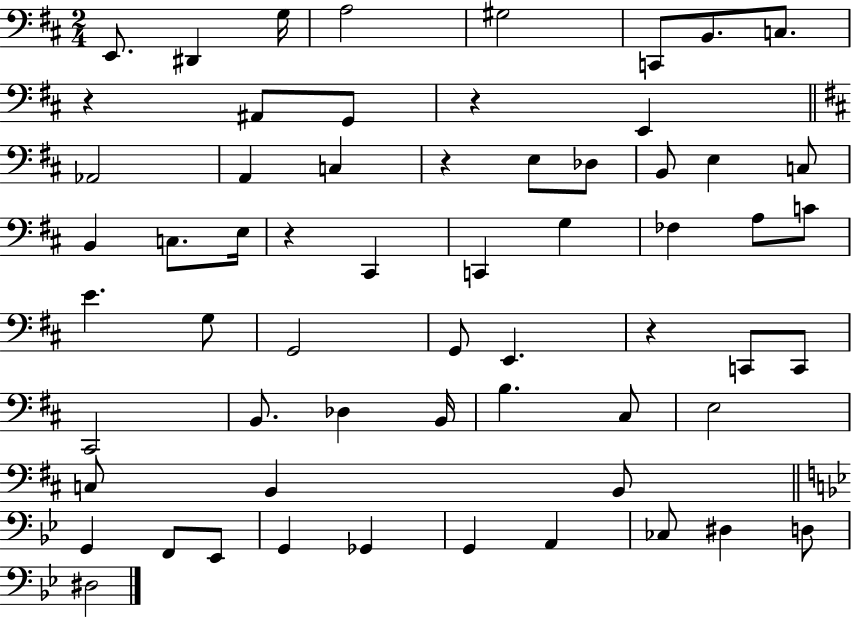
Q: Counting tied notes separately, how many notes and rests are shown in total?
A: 61